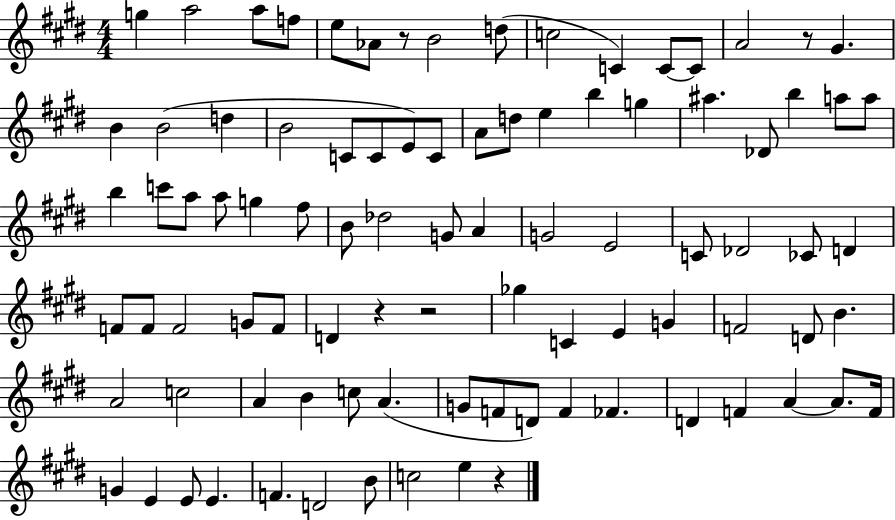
G5/q A5/h A5/e F5/e E5/e Ab4/e R/e B4/h D5/e C5/h C4/q C4/e C4/e A4/h R/e G#4/q. B4/q B4/h D5/q B4/h C4/e C4/e E4/e C4/e A4/e D5/e E5/q B5/q G5/q A#5/q. Db4/e B5/q A5/e A5/e B5/q C6/e A5/e A5/e G5/q F#5/e B4/e Db5/h G4/e A4/q G4/h E4/h C4/e Db4/h Cb4/e D4/q F4/e F4/e F4/h G4/e F4/e D4/q R/q R/h Gb5/q C4/q E4/q G4/q F4/h D4/e B4/q. A4/h C5/h A4/q B4/q C5/e A4/q. G4/e F4/e D4/e F4/q Fb4/q. D4/q F4/q A4/q A4/e. F4/s G4/q E4/q E4/e E4/q. F4/q. D4/h B4/e C5/h E5/q R/q